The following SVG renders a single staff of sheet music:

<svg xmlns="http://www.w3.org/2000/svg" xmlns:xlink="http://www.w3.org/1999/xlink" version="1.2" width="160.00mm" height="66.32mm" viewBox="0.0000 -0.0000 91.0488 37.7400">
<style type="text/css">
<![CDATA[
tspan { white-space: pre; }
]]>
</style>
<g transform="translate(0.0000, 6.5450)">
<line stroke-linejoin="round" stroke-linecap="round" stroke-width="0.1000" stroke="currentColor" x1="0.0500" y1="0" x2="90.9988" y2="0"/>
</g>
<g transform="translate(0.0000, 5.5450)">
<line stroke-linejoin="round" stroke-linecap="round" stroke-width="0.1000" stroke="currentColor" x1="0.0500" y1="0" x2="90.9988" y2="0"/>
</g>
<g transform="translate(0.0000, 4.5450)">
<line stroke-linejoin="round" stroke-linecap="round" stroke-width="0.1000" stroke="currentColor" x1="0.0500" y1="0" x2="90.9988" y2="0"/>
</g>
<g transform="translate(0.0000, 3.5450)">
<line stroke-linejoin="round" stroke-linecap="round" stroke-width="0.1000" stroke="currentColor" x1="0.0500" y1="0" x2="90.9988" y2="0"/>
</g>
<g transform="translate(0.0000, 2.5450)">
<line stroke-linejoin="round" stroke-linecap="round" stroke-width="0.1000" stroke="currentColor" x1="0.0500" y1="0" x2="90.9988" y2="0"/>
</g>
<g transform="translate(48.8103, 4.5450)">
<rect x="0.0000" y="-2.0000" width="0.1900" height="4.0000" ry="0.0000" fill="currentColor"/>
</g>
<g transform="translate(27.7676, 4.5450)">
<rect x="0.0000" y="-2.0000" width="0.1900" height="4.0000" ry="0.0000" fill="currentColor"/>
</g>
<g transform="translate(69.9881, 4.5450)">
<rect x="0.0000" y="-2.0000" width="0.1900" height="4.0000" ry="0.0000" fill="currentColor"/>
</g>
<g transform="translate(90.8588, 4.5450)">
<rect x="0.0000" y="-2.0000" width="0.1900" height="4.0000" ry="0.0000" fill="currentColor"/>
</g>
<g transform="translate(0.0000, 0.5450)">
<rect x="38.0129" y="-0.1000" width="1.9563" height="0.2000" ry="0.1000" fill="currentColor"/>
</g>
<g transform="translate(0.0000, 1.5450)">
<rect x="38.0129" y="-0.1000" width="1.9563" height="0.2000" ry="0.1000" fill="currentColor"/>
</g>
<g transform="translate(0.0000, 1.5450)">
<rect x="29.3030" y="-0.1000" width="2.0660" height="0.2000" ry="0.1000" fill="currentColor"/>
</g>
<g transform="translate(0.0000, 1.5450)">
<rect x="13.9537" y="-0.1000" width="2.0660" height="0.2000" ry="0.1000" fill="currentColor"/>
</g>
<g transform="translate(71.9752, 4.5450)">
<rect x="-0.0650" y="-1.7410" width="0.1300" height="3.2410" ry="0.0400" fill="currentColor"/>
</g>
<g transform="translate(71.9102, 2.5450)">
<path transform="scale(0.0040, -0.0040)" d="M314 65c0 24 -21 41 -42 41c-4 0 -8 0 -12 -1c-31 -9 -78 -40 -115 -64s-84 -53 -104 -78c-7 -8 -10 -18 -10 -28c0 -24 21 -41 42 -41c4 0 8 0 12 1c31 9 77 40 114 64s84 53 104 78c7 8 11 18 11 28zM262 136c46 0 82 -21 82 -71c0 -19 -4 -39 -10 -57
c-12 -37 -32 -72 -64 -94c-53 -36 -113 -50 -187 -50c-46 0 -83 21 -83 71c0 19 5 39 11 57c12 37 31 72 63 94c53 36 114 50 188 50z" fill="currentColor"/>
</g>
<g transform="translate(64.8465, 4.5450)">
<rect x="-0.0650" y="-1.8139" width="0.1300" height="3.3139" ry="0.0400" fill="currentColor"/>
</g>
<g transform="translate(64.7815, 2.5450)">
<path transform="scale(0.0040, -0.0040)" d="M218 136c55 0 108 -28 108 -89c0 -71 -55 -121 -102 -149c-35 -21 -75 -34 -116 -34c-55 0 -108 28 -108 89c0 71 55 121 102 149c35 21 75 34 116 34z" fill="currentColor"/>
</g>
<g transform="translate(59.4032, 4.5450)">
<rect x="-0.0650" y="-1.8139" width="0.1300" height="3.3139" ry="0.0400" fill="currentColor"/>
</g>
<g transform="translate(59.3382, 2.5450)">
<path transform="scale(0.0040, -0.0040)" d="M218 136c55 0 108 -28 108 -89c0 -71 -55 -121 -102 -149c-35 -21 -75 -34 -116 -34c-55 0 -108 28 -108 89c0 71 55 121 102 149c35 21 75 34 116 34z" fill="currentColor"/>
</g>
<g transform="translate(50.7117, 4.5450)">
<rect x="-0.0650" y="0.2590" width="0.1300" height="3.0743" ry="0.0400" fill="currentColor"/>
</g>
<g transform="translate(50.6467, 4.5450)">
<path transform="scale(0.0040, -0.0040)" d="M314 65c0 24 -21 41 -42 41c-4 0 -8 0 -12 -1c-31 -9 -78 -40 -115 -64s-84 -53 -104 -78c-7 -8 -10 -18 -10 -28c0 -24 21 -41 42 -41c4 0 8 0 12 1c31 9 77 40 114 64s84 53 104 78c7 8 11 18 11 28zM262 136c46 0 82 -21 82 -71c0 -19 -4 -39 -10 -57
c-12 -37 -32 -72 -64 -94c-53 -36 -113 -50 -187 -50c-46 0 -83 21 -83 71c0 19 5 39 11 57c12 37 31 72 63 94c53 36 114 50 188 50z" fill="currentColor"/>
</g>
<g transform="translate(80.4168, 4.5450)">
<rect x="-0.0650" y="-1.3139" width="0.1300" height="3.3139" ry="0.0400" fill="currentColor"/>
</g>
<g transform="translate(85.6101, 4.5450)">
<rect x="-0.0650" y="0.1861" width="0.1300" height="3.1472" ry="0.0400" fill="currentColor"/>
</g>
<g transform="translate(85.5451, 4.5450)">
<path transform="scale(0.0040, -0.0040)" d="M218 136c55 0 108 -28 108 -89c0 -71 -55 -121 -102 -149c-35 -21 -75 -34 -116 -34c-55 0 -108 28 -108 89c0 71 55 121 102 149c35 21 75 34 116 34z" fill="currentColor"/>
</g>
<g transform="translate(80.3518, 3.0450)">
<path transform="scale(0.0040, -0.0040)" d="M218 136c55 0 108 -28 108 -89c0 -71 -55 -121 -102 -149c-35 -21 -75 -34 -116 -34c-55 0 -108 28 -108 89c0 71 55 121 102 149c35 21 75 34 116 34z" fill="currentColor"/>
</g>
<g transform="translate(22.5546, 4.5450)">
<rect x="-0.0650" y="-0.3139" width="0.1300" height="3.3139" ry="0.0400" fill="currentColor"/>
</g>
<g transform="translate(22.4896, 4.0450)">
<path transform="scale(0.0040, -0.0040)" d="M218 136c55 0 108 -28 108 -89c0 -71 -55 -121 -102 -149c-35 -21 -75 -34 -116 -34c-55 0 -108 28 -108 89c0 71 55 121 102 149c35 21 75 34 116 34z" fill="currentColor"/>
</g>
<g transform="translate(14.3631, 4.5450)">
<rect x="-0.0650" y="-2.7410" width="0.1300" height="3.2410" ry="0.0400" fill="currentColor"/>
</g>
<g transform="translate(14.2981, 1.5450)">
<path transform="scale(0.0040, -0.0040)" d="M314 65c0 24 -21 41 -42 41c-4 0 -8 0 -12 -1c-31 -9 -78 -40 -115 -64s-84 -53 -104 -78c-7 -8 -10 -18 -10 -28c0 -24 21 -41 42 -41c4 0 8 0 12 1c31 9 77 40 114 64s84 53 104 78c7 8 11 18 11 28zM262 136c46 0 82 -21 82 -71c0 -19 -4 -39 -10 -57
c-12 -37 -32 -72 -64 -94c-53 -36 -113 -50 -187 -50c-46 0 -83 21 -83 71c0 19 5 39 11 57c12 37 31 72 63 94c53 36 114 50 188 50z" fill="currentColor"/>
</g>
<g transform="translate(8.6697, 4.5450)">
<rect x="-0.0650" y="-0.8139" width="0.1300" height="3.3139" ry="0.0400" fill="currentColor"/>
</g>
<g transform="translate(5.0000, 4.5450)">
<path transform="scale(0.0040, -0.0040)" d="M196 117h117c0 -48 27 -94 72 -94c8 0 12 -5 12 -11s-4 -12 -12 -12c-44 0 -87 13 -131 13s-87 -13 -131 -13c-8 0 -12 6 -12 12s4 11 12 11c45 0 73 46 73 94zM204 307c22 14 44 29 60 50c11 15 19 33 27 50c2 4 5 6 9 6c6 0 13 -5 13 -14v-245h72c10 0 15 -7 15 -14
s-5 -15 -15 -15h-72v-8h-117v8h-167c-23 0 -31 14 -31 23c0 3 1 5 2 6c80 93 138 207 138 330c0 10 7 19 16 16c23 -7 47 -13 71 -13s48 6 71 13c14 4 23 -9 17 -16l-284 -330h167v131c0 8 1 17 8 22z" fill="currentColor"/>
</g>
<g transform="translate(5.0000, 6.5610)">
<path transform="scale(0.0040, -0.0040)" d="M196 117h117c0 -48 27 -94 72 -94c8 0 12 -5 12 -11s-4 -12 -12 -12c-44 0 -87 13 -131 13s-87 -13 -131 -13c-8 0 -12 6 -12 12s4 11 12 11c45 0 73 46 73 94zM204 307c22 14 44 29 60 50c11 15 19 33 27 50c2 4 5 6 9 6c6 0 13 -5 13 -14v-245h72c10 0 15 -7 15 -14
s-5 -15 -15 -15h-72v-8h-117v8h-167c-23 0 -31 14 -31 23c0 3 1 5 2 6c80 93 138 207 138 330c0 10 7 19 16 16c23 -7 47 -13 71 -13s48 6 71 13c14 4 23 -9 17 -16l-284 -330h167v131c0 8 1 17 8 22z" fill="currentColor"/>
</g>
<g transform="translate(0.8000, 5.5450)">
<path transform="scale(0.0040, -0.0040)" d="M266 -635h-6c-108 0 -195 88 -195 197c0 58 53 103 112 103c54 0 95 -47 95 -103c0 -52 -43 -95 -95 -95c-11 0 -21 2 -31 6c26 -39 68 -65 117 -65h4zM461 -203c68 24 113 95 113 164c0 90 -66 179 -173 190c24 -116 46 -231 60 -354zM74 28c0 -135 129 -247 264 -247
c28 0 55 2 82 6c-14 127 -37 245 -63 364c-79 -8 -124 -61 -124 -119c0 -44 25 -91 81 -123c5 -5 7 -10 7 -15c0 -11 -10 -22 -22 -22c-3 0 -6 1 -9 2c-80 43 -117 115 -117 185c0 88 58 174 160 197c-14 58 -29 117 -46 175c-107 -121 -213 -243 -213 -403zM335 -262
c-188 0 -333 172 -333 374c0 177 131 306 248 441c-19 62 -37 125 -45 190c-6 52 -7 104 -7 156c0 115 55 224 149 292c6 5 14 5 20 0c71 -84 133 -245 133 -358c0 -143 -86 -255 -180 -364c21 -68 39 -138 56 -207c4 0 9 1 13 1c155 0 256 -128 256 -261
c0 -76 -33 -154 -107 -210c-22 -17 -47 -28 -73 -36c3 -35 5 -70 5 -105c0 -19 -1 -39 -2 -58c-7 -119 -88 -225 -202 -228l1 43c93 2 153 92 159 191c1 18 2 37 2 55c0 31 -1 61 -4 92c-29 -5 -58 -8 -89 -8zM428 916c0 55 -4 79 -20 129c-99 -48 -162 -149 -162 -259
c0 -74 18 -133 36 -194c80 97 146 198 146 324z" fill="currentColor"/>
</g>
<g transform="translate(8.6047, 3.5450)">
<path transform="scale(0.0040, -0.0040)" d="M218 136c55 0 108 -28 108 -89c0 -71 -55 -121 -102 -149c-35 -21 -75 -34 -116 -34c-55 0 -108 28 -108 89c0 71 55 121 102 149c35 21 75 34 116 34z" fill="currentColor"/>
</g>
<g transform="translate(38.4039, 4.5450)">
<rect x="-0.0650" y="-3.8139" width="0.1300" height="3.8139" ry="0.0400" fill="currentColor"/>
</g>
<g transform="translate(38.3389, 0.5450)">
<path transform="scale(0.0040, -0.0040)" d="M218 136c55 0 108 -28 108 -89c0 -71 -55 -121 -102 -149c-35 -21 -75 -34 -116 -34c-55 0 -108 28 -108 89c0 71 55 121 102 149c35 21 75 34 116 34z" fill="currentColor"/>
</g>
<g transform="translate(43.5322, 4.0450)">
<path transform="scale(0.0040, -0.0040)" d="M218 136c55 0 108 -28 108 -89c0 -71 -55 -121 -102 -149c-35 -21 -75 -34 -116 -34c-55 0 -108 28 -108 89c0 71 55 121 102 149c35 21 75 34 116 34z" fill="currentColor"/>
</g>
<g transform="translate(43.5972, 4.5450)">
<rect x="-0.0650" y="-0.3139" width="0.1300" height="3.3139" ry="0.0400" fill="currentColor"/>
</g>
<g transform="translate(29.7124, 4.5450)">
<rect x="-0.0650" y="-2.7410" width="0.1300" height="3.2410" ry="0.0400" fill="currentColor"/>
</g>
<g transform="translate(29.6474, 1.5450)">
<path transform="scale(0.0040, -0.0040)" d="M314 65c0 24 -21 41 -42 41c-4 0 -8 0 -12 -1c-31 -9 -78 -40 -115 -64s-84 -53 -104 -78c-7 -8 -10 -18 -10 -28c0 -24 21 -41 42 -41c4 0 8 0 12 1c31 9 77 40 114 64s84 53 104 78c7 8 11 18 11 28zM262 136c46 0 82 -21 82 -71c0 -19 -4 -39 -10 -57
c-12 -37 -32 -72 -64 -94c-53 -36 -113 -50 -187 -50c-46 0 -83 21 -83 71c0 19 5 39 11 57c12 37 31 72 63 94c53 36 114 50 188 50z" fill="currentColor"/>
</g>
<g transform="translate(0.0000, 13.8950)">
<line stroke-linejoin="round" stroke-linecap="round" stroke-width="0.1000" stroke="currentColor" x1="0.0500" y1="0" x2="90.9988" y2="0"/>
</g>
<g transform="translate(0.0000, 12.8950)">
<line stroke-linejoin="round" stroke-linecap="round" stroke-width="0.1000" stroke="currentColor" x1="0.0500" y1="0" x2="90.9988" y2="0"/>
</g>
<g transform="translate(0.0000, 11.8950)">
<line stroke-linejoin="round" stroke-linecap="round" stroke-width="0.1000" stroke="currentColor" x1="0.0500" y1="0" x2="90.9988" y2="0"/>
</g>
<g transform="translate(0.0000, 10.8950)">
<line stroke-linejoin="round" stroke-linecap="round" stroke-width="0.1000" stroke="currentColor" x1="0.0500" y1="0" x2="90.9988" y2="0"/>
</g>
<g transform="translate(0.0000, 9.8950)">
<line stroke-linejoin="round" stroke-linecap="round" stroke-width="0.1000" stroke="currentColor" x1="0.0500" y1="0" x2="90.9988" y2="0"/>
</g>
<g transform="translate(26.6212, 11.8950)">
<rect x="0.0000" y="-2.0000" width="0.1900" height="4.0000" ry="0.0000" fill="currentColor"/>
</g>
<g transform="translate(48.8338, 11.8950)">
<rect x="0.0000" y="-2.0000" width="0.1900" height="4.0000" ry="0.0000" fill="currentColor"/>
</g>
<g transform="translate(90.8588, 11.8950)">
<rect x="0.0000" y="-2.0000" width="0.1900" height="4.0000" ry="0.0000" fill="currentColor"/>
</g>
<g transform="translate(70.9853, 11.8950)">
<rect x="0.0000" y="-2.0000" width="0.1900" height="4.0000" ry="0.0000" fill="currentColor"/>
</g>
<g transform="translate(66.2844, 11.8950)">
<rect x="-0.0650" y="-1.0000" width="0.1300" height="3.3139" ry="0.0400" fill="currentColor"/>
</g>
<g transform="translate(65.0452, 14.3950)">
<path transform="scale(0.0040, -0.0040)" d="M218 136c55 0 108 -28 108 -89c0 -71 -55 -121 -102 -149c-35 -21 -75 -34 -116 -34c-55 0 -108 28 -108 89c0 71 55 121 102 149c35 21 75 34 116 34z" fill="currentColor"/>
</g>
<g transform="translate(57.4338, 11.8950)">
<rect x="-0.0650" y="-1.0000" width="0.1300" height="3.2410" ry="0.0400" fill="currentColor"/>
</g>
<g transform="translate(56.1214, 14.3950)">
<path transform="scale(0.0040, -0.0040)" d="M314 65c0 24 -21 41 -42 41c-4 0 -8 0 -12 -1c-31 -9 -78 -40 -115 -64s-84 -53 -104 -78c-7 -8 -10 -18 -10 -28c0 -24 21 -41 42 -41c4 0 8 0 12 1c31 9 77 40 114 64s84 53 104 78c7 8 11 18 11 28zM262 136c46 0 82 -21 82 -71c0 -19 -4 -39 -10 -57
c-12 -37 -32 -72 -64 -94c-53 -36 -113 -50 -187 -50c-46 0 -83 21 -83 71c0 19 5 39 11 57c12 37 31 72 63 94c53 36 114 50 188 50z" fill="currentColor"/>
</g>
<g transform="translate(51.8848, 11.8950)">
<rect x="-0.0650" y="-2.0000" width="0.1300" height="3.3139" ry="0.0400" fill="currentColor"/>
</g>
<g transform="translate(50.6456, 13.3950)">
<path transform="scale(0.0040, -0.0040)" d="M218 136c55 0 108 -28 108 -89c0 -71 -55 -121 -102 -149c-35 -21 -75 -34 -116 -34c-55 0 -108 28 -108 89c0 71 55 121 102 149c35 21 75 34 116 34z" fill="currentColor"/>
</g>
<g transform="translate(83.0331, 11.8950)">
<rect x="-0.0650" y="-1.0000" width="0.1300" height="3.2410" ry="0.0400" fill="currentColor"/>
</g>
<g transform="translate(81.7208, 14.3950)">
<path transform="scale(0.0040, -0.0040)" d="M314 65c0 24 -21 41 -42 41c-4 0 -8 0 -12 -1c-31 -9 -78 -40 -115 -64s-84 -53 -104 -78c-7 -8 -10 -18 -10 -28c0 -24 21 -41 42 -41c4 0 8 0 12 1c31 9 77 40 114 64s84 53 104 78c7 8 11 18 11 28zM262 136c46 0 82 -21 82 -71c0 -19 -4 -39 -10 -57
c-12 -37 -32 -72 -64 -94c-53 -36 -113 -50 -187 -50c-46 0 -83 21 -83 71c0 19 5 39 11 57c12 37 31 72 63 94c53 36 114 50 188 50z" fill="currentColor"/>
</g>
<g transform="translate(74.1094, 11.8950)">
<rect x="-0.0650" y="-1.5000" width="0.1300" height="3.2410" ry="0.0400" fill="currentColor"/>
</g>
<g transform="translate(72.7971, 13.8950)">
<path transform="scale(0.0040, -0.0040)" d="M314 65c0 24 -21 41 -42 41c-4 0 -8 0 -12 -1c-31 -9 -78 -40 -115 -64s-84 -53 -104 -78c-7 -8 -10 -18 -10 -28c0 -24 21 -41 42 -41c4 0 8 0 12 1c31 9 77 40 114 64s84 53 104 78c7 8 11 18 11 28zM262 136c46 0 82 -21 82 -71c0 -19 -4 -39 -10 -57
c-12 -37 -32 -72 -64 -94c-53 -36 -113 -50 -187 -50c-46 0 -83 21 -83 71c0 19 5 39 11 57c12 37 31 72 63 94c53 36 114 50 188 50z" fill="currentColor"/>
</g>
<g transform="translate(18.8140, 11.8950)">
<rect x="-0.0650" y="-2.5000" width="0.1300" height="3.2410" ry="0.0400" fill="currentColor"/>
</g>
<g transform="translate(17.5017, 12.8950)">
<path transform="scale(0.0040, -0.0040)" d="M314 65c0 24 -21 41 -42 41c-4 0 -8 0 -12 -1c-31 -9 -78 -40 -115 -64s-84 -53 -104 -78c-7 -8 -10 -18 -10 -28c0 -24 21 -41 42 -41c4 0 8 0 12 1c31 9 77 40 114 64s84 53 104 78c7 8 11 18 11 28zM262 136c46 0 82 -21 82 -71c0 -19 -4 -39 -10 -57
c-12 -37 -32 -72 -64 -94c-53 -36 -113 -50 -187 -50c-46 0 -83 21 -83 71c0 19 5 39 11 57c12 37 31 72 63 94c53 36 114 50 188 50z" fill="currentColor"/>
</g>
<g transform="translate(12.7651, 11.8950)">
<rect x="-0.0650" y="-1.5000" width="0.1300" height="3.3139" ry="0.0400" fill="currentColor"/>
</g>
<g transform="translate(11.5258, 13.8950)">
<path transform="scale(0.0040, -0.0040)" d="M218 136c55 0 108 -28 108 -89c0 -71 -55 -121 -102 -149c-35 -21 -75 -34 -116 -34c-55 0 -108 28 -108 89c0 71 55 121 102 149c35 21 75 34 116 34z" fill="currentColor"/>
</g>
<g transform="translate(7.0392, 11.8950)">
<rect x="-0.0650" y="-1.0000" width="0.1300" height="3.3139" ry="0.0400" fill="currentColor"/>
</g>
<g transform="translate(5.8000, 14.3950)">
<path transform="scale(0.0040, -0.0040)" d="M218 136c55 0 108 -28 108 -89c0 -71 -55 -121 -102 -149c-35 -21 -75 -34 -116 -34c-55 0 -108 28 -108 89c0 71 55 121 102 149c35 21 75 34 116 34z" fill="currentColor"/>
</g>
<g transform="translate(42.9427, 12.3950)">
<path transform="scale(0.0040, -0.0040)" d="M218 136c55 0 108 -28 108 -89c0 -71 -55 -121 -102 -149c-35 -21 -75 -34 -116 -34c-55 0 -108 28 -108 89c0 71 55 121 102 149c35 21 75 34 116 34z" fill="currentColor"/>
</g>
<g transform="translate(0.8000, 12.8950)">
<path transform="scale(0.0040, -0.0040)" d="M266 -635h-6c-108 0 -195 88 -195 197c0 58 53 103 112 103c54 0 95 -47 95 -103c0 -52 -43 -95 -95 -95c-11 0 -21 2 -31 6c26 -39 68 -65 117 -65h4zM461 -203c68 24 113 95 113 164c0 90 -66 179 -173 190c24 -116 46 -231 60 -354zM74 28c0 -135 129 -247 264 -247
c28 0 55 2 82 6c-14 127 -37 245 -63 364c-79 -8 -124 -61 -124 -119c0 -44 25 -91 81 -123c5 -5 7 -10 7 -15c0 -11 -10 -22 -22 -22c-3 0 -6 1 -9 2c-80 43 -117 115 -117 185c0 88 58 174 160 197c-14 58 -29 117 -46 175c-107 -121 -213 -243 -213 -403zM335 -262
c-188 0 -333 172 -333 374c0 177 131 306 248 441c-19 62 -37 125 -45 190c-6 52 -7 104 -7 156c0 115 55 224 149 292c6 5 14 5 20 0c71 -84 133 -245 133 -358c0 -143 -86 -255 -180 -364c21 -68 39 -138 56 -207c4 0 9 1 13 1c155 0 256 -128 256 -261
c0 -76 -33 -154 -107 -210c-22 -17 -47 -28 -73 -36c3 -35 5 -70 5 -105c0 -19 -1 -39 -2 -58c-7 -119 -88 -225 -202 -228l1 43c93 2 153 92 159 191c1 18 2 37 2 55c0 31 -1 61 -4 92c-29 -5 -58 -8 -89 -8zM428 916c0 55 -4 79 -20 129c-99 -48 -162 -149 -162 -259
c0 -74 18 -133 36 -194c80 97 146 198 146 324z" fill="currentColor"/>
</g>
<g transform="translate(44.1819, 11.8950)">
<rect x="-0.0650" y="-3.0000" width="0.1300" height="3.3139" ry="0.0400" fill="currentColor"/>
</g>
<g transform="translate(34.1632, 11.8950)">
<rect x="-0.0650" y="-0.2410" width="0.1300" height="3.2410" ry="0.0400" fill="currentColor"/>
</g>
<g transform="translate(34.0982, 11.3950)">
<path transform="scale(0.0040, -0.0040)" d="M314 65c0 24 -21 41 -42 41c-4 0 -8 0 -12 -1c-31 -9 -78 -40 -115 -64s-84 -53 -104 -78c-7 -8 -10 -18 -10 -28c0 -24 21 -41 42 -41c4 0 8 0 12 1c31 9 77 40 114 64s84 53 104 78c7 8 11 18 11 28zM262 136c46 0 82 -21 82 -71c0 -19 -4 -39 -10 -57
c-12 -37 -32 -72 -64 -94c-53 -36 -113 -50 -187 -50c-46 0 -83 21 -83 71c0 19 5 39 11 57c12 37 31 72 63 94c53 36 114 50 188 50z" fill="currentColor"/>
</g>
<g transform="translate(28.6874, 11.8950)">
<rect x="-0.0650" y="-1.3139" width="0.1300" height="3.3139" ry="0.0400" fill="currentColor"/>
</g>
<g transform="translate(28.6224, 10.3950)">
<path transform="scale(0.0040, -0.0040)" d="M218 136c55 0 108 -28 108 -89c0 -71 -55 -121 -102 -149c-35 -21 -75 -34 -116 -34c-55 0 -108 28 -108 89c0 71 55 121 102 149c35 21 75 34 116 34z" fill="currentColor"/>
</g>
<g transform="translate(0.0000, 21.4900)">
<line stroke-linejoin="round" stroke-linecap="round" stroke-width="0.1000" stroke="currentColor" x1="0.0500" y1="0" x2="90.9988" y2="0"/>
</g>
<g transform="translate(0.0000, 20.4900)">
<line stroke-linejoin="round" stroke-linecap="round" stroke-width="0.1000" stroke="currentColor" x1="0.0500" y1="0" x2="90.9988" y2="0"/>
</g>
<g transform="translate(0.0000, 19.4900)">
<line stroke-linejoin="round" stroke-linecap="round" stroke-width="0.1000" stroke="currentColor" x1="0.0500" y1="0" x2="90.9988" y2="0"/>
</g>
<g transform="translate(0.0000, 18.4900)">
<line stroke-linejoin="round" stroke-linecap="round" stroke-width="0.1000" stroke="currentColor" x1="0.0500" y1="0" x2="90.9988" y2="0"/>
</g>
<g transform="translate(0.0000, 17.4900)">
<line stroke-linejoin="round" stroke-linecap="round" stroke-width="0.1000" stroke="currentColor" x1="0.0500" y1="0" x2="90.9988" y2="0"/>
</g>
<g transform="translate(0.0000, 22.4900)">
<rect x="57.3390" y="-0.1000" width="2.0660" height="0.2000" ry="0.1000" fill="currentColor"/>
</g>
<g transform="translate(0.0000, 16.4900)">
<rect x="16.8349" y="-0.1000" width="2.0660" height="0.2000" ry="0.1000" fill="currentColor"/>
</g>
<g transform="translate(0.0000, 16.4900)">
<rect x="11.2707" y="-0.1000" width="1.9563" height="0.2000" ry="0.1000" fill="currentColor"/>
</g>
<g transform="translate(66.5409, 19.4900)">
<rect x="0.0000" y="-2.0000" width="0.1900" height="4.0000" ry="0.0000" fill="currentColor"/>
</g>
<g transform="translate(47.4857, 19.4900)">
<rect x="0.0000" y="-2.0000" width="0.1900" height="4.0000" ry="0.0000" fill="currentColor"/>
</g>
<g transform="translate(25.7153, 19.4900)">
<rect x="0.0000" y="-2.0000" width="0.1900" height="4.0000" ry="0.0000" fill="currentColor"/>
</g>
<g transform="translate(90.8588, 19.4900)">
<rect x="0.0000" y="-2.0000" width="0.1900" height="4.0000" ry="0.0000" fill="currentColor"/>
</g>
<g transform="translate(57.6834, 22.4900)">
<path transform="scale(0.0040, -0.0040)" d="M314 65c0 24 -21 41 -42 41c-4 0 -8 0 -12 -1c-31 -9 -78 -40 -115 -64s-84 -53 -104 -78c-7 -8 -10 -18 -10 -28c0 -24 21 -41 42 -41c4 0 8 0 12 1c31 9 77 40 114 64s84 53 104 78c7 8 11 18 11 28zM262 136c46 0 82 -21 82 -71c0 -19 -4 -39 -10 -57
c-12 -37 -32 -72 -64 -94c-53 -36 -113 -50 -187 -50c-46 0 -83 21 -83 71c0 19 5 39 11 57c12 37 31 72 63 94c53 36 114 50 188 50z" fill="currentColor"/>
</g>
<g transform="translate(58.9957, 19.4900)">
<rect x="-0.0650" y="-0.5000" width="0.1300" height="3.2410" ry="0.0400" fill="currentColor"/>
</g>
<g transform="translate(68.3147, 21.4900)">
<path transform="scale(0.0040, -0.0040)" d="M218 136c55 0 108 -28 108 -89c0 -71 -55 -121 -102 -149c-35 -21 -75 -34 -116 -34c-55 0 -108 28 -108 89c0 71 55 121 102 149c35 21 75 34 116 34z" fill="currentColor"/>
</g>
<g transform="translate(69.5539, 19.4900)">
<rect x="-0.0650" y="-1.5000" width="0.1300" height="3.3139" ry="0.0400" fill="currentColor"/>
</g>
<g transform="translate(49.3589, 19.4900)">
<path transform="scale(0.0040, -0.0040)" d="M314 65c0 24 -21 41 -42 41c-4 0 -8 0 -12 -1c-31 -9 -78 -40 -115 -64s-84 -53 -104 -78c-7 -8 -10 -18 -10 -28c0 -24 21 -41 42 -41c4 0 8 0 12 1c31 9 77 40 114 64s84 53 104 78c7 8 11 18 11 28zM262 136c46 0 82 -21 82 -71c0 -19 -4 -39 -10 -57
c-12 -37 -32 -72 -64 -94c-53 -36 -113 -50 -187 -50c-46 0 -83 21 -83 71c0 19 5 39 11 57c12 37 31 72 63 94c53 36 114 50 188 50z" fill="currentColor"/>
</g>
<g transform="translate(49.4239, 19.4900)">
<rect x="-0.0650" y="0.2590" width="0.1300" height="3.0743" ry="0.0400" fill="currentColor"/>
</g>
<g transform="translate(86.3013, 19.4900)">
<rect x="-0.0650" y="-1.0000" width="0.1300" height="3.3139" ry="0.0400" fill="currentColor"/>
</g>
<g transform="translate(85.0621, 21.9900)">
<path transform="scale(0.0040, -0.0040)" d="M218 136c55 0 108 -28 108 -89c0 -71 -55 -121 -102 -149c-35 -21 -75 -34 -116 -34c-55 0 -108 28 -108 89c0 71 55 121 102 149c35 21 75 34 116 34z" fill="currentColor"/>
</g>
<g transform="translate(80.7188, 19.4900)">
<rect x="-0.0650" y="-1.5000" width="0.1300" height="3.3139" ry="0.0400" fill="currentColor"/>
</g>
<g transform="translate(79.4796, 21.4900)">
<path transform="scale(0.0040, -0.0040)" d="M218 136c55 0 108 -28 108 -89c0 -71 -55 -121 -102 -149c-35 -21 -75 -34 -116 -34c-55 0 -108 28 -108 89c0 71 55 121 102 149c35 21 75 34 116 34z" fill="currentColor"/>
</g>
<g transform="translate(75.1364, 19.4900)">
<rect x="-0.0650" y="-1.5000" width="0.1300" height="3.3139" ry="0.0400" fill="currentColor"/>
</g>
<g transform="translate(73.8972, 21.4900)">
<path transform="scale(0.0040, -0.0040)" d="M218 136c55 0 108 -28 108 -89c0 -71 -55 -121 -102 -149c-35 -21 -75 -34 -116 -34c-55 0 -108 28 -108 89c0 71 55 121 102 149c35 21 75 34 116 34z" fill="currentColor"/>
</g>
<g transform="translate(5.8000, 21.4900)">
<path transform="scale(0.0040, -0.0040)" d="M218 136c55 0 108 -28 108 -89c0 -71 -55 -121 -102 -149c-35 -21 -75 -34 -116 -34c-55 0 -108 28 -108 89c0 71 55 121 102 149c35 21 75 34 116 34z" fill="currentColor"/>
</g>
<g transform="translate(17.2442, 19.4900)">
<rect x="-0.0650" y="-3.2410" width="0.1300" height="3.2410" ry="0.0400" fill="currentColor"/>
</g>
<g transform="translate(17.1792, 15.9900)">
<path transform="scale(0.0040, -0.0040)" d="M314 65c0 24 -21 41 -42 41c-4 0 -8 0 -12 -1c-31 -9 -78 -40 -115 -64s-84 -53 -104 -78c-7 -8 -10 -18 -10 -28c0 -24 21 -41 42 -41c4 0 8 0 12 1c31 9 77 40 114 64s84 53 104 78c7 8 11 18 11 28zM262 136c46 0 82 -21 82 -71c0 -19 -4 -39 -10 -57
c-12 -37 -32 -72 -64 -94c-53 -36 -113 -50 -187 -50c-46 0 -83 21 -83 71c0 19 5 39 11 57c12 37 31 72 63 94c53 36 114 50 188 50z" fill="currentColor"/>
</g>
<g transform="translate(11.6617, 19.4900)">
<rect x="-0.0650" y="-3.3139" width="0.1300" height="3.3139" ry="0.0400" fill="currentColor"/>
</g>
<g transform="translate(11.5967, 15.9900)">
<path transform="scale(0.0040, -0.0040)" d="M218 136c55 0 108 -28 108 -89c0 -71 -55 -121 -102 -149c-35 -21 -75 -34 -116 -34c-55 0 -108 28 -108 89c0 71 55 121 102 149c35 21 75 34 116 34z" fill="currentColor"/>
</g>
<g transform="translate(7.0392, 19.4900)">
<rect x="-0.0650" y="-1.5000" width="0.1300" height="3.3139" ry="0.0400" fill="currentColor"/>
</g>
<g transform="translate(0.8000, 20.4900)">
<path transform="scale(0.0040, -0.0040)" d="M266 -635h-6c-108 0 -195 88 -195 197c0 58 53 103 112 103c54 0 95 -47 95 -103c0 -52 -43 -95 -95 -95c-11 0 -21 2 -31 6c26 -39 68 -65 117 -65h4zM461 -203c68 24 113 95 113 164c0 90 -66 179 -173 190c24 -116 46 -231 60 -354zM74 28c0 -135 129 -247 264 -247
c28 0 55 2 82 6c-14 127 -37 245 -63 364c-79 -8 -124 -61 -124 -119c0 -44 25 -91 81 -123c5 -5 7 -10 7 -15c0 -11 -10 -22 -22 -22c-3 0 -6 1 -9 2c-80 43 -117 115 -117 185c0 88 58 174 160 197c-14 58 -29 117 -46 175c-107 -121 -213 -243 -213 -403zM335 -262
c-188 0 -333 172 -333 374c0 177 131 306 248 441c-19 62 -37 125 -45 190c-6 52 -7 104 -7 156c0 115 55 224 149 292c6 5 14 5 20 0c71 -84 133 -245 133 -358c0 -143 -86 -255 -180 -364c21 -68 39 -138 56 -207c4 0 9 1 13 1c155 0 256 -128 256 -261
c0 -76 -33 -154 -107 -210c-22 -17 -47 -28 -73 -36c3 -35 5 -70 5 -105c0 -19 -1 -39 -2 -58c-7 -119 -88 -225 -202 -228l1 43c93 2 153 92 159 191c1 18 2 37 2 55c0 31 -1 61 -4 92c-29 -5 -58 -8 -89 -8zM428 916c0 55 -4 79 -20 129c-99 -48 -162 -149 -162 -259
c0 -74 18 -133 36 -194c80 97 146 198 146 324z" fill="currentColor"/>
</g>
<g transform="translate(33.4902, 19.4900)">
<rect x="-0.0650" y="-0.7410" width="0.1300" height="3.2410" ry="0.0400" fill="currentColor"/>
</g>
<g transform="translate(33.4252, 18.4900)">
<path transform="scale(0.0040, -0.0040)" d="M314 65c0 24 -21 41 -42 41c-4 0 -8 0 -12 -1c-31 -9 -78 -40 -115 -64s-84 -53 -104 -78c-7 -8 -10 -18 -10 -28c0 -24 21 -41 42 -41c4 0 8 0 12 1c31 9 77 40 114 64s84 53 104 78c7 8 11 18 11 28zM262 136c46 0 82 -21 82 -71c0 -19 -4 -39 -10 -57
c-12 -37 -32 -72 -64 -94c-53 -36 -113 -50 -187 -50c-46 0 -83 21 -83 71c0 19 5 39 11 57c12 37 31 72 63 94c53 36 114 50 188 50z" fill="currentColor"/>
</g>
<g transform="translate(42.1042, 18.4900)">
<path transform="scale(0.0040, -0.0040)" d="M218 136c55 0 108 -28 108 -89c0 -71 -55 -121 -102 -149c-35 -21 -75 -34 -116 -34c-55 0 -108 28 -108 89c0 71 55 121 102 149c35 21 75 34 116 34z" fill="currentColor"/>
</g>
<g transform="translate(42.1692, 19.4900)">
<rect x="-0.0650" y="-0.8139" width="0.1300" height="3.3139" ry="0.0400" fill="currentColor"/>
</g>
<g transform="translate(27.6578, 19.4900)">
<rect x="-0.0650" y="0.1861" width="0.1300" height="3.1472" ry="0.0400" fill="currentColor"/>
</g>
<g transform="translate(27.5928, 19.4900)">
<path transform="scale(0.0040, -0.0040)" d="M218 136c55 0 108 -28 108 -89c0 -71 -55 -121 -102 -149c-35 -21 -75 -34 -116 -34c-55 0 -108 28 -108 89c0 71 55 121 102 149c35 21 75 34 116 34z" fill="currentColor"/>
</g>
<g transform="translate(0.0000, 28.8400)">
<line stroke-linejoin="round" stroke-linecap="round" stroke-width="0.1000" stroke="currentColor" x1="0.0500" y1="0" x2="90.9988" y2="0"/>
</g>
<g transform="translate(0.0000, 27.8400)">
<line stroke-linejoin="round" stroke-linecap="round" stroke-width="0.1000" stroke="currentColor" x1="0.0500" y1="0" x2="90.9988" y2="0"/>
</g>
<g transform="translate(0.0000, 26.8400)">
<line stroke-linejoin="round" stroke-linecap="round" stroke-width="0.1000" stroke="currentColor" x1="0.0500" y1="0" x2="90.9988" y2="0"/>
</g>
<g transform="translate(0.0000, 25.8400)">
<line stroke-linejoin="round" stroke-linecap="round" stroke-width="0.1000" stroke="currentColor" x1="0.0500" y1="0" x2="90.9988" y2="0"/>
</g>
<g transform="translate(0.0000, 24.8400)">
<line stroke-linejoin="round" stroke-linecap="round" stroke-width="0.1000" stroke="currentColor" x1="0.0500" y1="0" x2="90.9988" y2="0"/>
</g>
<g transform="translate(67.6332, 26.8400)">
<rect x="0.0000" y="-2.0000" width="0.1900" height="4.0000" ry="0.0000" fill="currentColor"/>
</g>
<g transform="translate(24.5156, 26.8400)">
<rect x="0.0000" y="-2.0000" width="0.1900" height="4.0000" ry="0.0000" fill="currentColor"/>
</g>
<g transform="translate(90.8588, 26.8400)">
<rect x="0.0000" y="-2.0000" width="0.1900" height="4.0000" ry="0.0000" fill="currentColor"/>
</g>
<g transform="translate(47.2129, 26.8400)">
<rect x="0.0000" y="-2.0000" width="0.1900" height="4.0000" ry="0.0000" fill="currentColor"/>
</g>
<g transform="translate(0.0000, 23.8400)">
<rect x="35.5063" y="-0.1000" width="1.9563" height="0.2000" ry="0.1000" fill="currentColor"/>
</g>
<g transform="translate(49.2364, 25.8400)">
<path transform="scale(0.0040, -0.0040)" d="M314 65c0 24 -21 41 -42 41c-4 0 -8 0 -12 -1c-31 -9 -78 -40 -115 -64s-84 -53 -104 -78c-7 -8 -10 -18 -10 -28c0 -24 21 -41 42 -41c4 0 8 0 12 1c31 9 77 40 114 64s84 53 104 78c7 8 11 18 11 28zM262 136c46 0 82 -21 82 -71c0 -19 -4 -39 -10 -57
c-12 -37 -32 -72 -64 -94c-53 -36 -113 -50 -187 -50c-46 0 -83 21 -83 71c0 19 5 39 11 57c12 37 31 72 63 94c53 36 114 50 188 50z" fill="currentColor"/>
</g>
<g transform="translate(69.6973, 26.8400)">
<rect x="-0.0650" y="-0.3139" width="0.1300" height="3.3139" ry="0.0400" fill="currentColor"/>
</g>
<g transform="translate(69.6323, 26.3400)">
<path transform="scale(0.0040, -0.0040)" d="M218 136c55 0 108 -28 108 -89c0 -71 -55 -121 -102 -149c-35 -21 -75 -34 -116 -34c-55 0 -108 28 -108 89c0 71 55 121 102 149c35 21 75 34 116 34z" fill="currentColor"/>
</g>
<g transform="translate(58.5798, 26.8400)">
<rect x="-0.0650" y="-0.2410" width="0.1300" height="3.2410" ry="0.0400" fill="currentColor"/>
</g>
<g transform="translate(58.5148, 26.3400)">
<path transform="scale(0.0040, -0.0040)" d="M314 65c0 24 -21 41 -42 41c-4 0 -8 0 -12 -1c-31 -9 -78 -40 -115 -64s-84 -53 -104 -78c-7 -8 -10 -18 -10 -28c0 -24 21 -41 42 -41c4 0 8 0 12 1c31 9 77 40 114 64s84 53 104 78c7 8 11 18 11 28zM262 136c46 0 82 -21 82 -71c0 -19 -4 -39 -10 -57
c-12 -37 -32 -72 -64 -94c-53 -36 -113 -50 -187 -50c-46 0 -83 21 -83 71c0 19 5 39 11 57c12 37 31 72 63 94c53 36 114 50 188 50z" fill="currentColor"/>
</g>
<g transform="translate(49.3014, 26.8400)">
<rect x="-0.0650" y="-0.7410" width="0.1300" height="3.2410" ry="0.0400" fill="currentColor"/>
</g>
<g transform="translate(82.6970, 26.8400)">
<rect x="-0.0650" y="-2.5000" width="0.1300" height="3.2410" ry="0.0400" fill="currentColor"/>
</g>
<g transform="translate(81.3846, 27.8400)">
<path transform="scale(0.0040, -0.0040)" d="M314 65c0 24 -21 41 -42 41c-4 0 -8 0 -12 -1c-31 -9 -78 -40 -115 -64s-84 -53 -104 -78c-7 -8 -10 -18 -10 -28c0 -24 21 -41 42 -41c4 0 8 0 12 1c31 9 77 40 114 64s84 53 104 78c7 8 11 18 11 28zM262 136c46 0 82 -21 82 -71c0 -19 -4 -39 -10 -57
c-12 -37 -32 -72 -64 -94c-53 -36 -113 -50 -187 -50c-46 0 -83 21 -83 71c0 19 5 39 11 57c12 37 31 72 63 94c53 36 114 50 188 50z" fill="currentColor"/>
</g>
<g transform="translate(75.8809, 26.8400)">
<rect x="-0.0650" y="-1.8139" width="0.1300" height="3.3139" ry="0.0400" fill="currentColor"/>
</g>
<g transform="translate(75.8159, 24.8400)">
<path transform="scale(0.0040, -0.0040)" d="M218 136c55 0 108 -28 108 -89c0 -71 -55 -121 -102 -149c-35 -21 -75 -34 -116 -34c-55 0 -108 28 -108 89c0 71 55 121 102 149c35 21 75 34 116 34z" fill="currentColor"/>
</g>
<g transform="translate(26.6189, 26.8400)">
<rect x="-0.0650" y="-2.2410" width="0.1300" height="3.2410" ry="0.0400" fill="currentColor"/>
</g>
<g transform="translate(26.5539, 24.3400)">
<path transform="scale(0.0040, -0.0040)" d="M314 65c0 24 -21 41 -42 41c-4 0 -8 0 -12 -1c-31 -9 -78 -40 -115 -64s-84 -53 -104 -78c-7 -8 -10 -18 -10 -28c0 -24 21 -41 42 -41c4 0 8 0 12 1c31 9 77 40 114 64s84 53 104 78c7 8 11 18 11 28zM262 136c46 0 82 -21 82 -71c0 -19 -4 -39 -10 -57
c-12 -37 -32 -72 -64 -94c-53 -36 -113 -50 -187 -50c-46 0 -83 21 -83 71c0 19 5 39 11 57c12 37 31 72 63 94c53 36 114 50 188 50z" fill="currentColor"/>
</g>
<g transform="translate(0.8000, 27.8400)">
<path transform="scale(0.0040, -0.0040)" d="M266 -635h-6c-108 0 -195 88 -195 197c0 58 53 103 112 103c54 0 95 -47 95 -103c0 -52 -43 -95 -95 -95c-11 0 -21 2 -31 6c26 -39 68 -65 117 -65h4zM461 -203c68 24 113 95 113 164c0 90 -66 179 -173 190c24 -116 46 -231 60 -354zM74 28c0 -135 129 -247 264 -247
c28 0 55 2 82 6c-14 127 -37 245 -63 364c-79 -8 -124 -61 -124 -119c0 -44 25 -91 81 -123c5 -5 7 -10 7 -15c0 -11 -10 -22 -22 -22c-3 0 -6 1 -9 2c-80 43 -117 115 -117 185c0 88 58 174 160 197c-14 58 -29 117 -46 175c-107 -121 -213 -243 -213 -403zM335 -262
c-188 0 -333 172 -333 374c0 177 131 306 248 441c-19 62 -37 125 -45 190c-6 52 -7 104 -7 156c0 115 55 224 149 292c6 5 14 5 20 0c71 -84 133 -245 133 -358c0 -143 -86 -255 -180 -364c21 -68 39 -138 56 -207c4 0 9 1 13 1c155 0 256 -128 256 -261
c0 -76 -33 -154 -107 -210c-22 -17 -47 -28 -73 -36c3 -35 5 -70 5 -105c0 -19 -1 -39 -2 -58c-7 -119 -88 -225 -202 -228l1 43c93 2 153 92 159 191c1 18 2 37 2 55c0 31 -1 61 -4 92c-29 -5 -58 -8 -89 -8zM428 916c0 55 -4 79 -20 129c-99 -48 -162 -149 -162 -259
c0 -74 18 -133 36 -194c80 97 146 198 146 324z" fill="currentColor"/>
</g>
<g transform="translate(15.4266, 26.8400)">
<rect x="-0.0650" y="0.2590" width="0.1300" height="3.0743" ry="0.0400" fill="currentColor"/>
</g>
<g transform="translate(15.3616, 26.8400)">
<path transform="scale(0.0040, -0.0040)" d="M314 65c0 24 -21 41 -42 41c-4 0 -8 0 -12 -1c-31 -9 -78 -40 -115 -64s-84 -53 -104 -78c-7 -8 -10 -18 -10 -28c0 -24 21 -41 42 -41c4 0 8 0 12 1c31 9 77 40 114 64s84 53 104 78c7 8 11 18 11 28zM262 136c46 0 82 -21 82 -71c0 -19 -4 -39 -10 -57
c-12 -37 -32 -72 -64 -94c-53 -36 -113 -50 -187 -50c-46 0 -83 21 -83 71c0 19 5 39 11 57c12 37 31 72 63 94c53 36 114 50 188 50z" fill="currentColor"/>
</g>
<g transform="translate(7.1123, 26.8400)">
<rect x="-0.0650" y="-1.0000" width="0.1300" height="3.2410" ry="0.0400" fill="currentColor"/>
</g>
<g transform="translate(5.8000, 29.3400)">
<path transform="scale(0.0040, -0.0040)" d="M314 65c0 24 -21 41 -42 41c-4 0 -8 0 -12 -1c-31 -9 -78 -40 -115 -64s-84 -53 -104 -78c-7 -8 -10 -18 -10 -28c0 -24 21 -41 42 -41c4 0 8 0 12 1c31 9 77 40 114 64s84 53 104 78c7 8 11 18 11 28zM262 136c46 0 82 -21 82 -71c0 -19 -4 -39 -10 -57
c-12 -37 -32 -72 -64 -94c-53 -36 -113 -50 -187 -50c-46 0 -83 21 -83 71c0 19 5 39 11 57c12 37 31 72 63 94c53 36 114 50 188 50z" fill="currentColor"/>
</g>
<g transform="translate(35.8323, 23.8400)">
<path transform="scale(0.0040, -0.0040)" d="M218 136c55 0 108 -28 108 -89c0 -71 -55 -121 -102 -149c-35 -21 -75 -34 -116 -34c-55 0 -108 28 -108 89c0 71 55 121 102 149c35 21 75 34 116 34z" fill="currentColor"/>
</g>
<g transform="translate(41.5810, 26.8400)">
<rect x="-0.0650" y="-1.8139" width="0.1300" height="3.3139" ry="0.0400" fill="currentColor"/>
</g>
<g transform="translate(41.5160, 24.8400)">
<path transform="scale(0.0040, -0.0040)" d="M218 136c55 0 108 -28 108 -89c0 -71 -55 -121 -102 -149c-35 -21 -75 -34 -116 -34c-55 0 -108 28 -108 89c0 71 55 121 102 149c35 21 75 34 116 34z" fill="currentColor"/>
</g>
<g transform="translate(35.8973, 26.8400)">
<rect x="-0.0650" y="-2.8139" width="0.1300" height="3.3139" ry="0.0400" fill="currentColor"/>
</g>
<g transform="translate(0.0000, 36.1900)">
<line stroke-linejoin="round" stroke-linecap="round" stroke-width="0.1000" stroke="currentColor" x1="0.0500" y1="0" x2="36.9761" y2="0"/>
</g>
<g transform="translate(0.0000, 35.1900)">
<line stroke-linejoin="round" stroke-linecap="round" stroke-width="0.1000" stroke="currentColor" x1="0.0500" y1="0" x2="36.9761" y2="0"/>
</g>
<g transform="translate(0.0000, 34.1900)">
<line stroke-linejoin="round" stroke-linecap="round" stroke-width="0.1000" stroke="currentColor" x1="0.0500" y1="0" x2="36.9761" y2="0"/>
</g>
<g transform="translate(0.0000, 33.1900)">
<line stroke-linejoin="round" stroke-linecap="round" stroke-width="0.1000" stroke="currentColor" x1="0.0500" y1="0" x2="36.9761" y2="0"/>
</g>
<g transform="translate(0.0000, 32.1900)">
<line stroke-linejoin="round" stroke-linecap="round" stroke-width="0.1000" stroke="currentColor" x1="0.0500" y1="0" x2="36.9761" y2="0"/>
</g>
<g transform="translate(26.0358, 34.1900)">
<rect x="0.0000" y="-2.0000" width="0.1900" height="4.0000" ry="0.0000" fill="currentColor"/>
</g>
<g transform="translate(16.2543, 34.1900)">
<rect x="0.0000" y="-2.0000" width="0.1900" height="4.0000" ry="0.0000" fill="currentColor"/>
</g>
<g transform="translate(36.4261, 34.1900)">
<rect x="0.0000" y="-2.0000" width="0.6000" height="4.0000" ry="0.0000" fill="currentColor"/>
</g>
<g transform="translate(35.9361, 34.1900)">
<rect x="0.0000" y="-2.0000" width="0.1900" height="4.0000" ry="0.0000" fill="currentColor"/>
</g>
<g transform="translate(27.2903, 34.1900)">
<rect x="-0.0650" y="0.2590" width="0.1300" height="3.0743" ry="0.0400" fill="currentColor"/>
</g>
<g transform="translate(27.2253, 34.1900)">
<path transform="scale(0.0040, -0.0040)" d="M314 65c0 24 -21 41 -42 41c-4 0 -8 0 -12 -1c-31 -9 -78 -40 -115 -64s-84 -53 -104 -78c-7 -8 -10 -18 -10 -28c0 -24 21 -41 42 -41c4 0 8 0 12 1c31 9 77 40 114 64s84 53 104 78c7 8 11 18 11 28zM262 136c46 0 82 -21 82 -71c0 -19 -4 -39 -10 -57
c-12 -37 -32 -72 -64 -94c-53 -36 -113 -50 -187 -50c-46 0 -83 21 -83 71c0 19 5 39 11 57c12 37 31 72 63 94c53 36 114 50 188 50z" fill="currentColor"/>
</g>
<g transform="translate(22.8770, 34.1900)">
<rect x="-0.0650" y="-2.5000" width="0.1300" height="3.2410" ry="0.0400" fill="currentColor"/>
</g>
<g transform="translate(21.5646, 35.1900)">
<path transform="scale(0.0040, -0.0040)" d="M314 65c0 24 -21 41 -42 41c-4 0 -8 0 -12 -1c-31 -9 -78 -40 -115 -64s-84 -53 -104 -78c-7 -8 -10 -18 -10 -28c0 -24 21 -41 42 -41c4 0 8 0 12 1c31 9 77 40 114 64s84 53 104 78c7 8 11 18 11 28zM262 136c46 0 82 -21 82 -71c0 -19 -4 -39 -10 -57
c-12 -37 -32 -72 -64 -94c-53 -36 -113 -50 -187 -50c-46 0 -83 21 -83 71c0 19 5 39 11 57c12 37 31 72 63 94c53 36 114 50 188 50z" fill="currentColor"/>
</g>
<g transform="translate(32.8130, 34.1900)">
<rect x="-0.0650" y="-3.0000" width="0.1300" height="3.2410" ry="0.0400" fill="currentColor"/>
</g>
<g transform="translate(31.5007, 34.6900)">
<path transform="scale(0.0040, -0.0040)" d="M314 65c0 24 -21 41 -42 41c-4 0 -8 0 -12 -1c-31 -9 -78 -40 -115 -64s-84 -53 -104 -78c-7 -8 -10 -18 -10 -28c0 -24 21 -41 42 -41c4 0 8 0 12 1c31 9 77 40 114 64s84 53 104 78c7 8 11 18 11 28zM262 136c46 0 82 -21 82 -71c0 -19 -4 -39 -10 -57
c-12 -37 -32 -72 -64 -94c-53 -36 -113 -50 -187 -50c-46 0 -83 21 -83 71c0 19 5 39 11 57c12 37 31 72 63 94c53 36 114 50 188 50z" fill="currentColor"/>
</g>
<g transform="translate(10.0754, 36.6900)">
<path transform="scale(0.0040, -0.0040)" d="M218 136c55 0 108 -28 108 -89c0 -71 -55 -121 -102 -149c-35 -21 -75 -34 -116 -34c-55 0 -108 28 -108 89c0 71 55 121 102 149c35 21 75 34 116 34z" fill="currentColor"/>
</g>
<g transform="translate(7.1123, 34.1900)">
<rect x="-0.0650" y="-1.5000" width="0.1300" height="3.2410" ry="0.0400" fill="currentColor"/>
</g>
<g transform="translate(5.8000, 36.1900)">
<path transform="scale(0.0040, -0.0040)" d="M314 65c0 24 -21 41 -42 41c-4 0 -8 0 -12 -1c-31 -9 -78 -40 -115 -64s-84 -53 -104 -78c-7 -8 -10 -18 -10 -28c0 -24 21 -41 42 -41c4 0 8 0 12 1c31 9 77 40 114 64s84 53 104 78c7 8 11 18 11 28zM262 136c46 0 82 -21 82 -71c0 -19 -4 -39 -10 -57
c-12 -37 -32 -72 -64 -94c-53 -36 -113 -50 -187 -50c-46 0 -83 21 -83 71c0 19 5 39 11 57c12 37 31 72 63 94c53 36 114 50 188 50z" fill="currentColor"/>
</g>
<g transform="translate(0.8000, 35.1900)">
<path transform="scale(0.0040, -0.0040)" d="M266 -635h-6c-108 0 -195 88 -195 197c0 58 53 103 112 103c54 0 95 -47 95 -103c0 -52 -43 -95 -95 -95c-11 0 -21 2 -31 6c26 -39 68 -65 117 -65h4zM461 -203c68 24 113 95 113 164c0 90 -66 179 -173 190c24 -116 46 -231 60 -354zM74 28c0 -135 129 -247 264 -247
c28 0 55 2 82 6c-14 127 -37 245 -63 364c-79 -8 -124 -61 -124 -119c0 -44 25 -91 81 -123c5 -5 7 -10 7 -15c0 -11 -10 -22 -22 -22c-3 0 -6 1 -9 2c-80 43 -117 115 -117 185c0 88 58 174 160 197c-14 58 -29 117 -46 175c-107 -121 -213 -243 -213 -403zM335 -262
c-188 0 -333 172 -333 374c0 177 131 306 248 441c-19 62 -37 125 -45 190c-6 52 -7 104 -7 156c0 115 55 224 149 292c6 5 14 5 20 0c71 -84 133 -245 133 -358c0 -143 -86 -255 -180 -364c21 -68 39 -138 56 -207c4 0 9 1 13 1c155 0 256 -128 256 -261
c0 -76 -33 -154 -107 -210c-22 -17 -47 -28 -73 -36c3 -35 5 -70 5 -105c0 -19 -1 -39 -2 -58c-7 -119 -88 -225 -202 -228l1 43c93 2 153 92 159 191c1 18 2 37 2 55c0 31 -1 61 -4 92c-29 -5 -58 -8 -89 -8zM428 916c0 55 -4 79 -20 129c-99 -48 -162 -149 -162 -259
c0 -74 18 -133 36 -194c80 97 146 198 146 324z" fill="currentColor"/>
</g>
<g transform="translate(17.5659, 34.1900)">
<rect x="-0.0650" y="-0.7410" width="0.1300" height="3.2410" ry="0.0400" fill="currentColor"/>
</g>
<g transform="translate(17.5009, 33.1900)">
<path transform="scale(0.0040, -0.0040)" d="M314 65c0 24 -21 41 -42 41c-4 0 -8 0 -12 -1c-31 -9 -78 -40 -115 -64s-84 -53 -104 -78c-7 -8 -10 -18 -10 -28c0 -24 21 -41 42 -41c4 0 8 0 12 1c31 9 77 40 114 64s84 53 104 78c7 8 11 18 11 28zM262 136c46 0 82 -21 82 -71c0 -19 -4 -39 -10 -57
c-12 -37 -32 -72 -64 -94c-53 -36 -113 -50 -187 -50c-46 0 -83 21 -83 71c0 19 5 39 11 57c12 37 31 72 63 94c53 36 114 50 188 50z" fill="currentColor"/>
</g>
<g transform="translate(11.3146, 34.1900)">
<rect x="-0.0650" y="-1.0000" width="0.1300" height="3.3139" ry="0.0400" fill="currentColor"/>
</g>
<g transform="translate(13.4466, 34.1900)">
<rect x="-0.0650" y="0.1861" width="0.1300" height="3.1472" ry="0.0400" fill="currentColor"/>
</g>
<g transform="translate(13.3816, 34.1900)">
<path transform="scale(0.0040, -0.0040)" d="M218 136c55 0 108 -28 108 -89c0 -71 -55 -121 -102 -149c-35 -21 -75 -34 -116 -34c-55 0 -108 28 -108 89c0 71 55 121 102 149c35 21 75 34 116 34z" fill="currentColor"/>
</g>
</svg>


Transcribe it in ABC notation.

X:1
T:
M:4/4
L:1/8
K:C
d2 a4 c2 | a4 c'2 c2 | B4 f2 f2 | f4 e2 B2 |
D2 E2 G4 | e2 c4 A2 | F2 D4 D2 | E4 D4 |
E2 b2 b4 | B2 d4 d2 | B4 C4 | E2 E2 E2 D2 |
D4 B4 | g4 a2 f2 | d4 c4 | c2 f2 G4 |
E4 D2 B2 | d4 G4 | B4 A4 |]